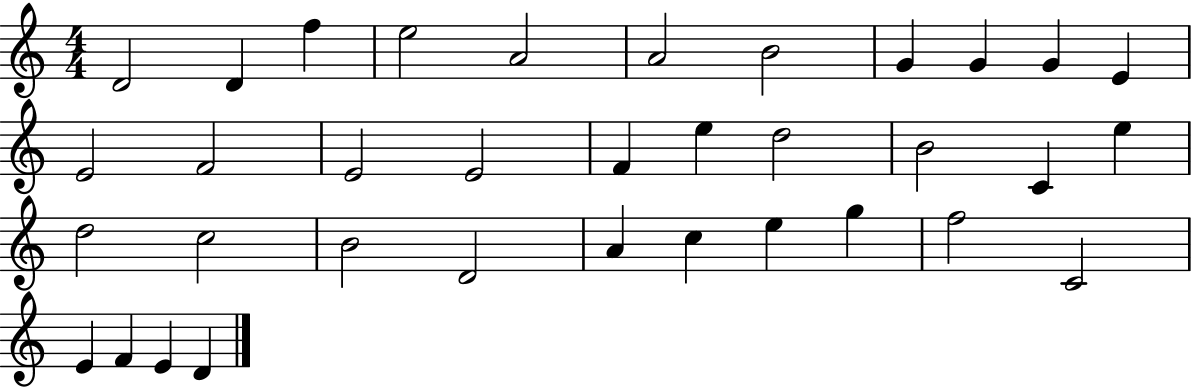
{
  \clef treble
  \numericTimeSignature
  \time 4/4
  \key c \major
  d'2 d'4 f''4 | e''2 a'2 | a'2 b'2 | g'4 g'4 g'4 e'4 | \break e'2 f'2 | e'2 e'2 | f'4 e''4 d''2 | b'2 c'4 e''4 | \break d''2 c''2 | b'2 d'2 | a'4 c''4 e''4 g''4 | f''2 c'2 | \break e'4 f'4 e'4 d'4 | \bar "|."
}